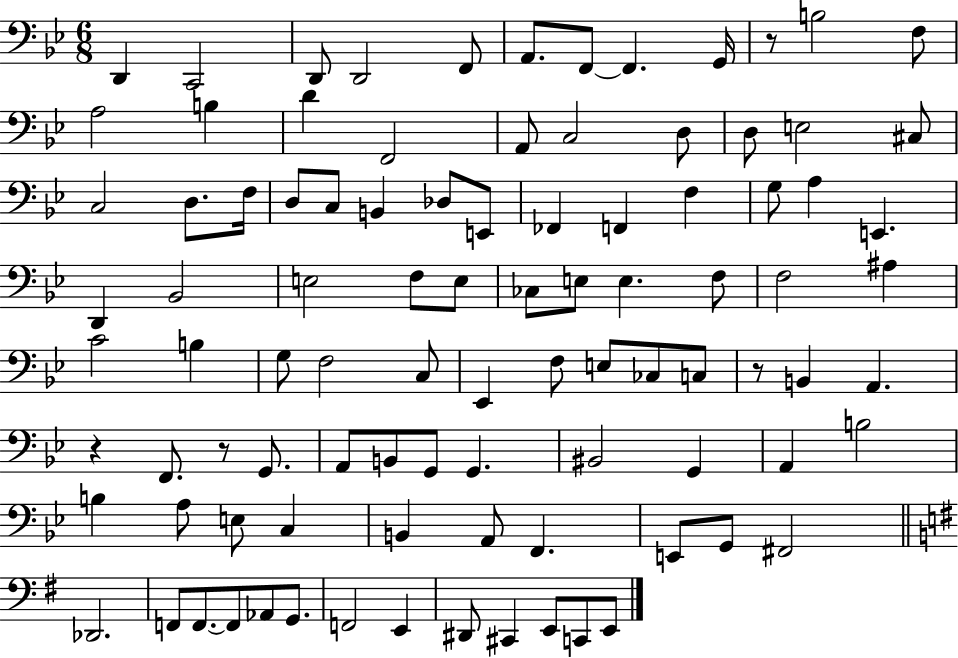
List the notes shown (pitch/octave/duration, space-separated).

D2/q C2/h D2/e D2/h F2/e A2/e. F2/e F2/q. G2/s R/e B3/h F3/e A3/h B3/q D4/q F2/h A2/e C3/h D3/e D3/e E3/h C#3/e C3/h D3/e. F3/s D3/e C3/e B2/q Db3/e E2/e Fb2/q F2/q F3/q G3/e A3/q E2/q. D2/q Bb2/h E3/h F3/e E3/e Cb3/e E3/e E3/q. F3/e F3/h A#3/q C4/h B3/q G3/e F3/h C3/e Eb2/q F3/e E3/e Cb3/e C3/e R/e B2/q A2/q. R/q F2/e. R/e G2/e. A2/e B2/e G2/e G2/q. B#2/h G2/q A2/q B3/h B3/q A3/e E3/e C3/q B2/q A2/e F2/q. E2/e G2/e F#2/h Db2/h. F2/e F2/e. F2/e Ab2/e G2/e. F2/h E2/q D#2/e C#2/q E2/e C2/e E2/e